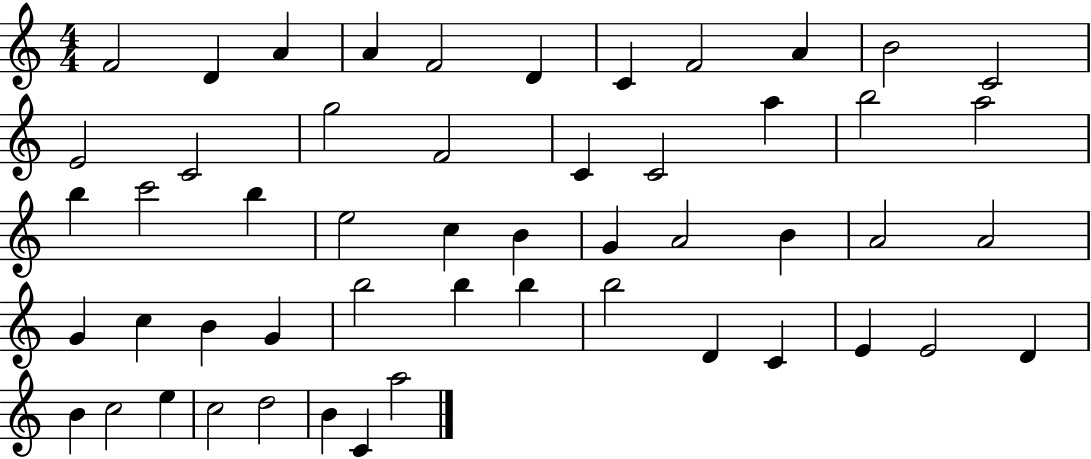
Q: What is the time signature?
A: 4/4